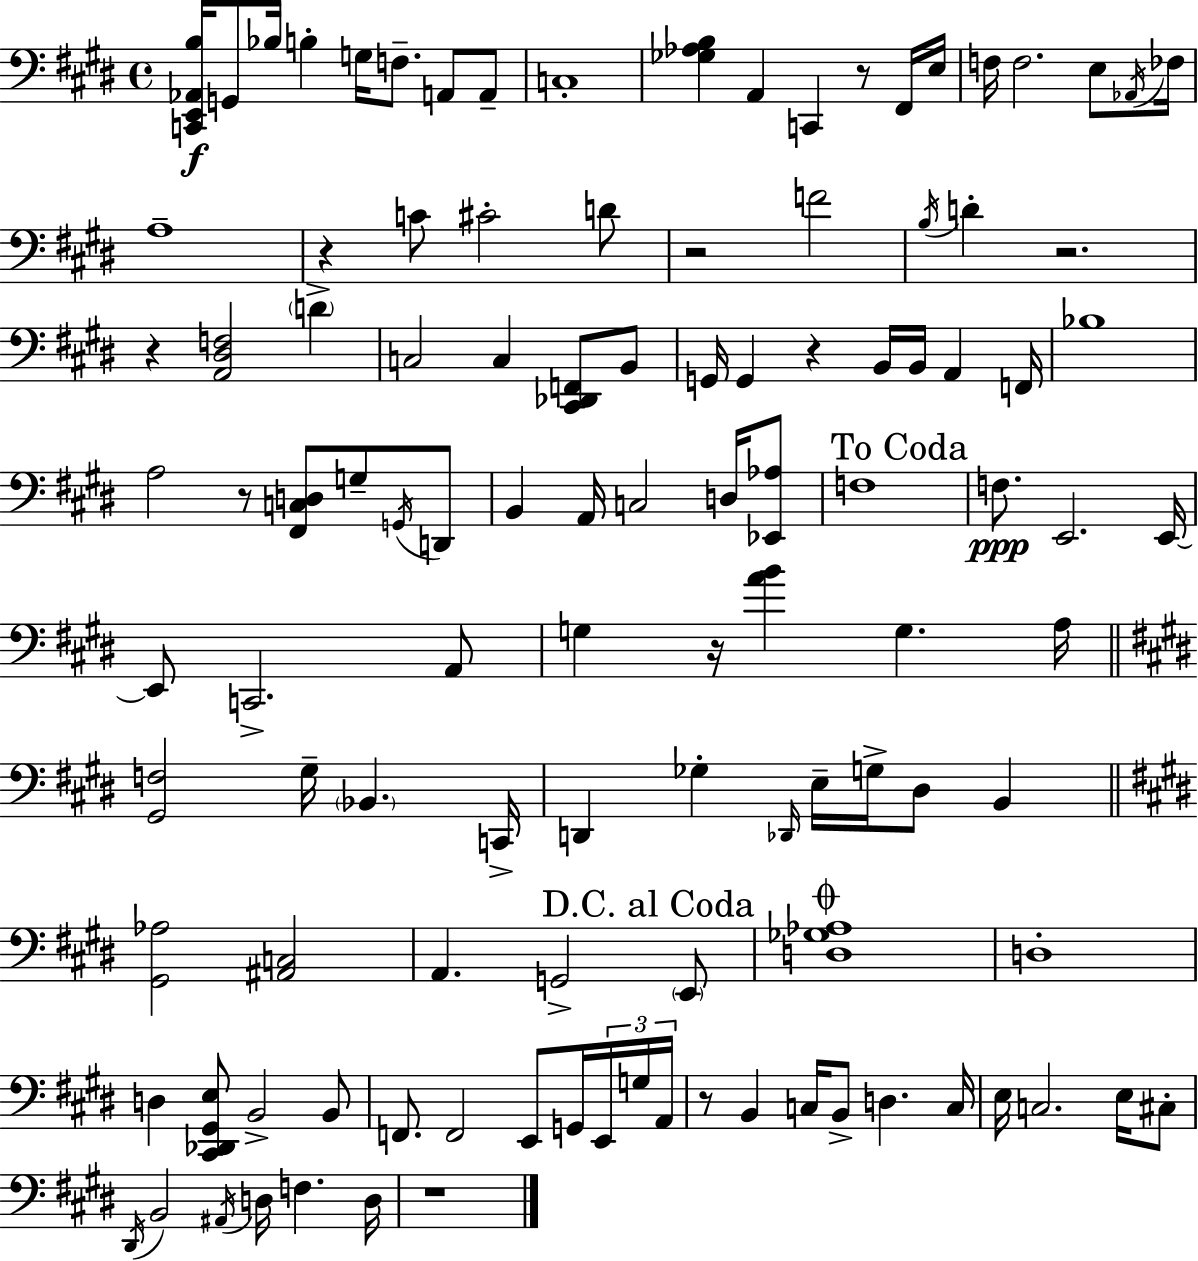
X:1
T:
M:C
L:1/8
K:E clef=bass
!f![=C,,E,,_A,,B,]/2 =G,, _B,/2 .=B,2 =G,/2 !tenuto!=F,3/2 =A,, !tenuto!=A,, | .=C,8 | [_G,_A,B,]2 =A,,2 =C,,2 z F,,/2 E,/2 | =F,/2 =F,6 E, {/_A,,/2} _F,/2 |
!tenuto!A,8 | z2 =C .^C4 =D | z4 =F4 | {/B,/2} .=D2 z6 |
z2 [A,,D,=F,]4 !accent!=D2 | =C,4 =C,2 [^C,,_D,,=F,,] B,, | =G,,/2 =G,,2 z2 B,,/2 B,,/2 A,,2 =F,,/2 | _B,8 |
A,4 z [F,,=C,=D,] !tenuto!=G, {/=G,,/2} =D,, | B,,2 A,,/2 =C,4 =D,/2 [_E,,_A,] | =F,8 "^To Coda"| !ppp!=F,3/2 E,,6 E,,/2- |
E,, !accent!=C,,6 A,, | =G,2 z/2 [AB]2 =G,3 A,/2 ||
K:E clef=bass
[G,,=F,]4 !tenuto!G,/2 _B,,3 !accent!=C,,/2 | =D,,2 ._G,2 {_D,,/2} !tenuto!E,/2 !accent!=G,/2 ^D, B,,2 ||
K:E clef=bass
[G,,_A,]4 [^A,,=C,]4 | A,,3 !accent!=G,,4 E,, "^D.C. al Coda"| !coda![=D,_G,_A,]8 | .=D,8 |
=D,2 [C,,_D,,G,,E,] !accent!B,,4 B,, | =F,,3/2 =F,,4 E,, =G,,/2 (3E,,/2 =G,/2 A,,/2 | z B,,2 =C,/2 !accent!B,, =D,3 =C,/2 | E,/2 =C,6 E,/2 .^C, |
{/D,,/2} B,,4 {/^A,,/2} =D,/2 =F,3 =D,/2 | z8 |]